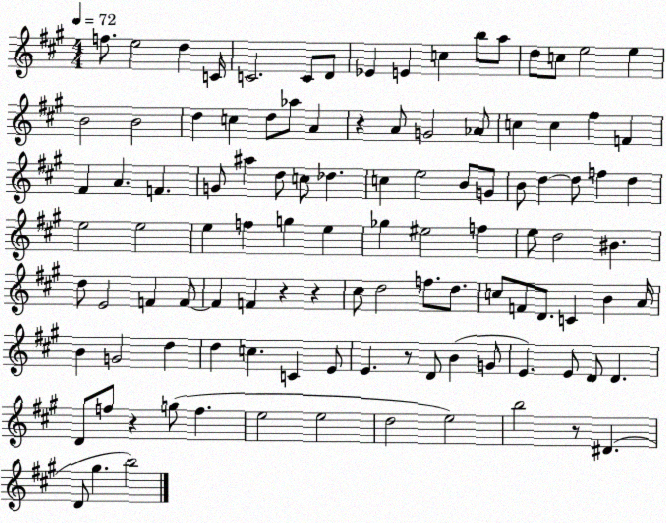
X:1
T:
M:4/4
L:1/8
Q:1/4=72
K:A
=f3/2 e4 d2 =C/2 | =C6 =C D | _E2 =E2 =c2 b a | d =c e4 e2 |
B4 B4 | d2 =c2 d _a =A2 | z2 A =G4 _A | =c2 =c2 f2 =F2 |
F2 A3 =F3 | =G ^a2 d =c _d3 | =c2 e4 B =G | B d2- d =f2 d2 |
e4 e4 | e2 =f2 =g2 e2 | _g2 ^e4 =f2 | e d4 ^B3 |
d E4 =F2 =F- | =F2 =F2 z2 z2 | c d4 =f3/2 d3/2 | =c =F D3/2 =C2 B2 A/2 |
B2 =G4 d2 | d2 =c3 =C2 E | E3 z D (B2 =G | E3) E D D3 |
D =f z2 (=g =f3 | e4 e4 | d4 e4) | b4 z (^D3 |
D g3 b4) |]